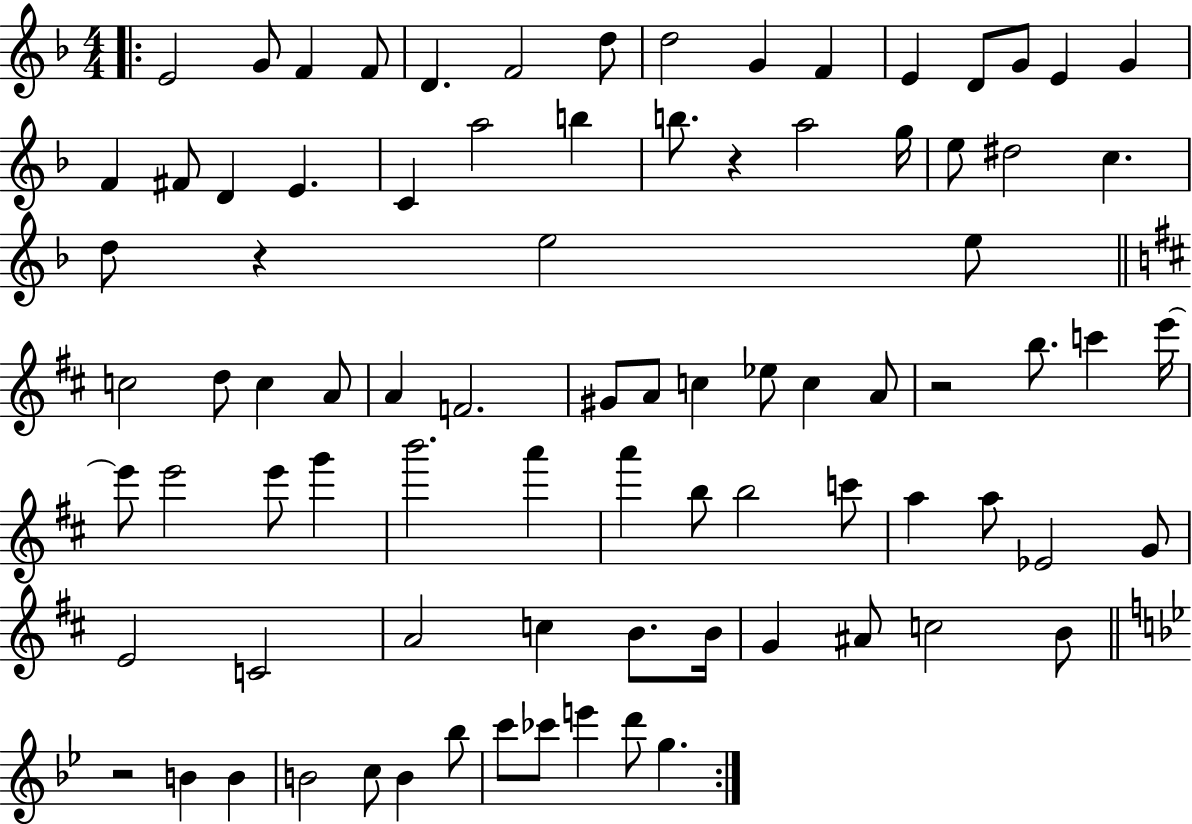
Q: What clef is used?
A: treble